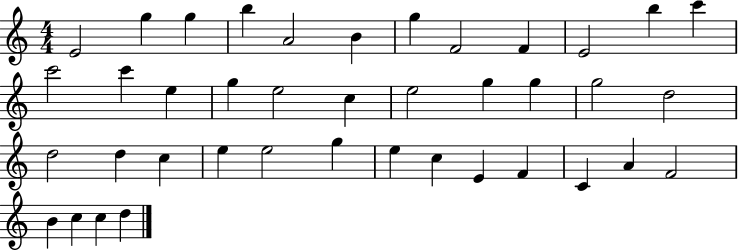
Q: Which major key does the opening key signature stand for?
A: C major